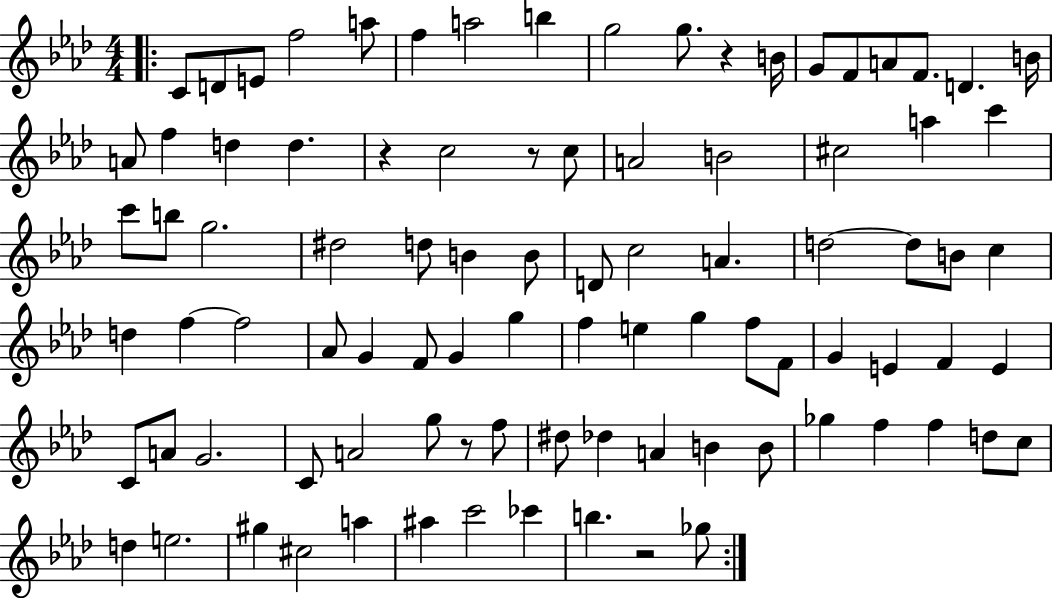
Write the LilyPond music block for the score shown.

{
  \clef treble
  \numericTimeSignature
  \time 4/4
  \key aes \major
  \repeat volta 2 { \bar ".|:" c'8 d'8 e'8 f''2 a''8 | f''4 a''2 b''4 | g''2 g''8. r4 b'16 | g'8 f'8 a'8 f'8. d'4. b'16 | \break a'8 f''4 d''4 d''4. | r4 c''2 r8 c''8 | a'2 b'2 | cis''2 a''4 c'''4 | \break c'''8 b''8 g''2. | dis''2 d''8 b'4 b'8 | d'8 c''2 a'4. | d''2~ d''8 b'8 c''4 | \break d''4 f''4~ f''2 | aes'8 g'4 f'8 g'4 g''4 | f''4 e''4 g''4 f''8 f'8 | g'4 e'4 f'4 e'4 | \break c'8 a'8 g'2. | c'8 a'2 g''8 r8 f''8 | dis''8 des''4 a'4 b'4 b'8 | ges''4 f''4 f''4 d''8 c''8 | \break d''4 e''2. | gis''4 cis''2 a''4 | ais''4 c'''2 ces'''4 | b''4. r2 ges''8 | \break }
}